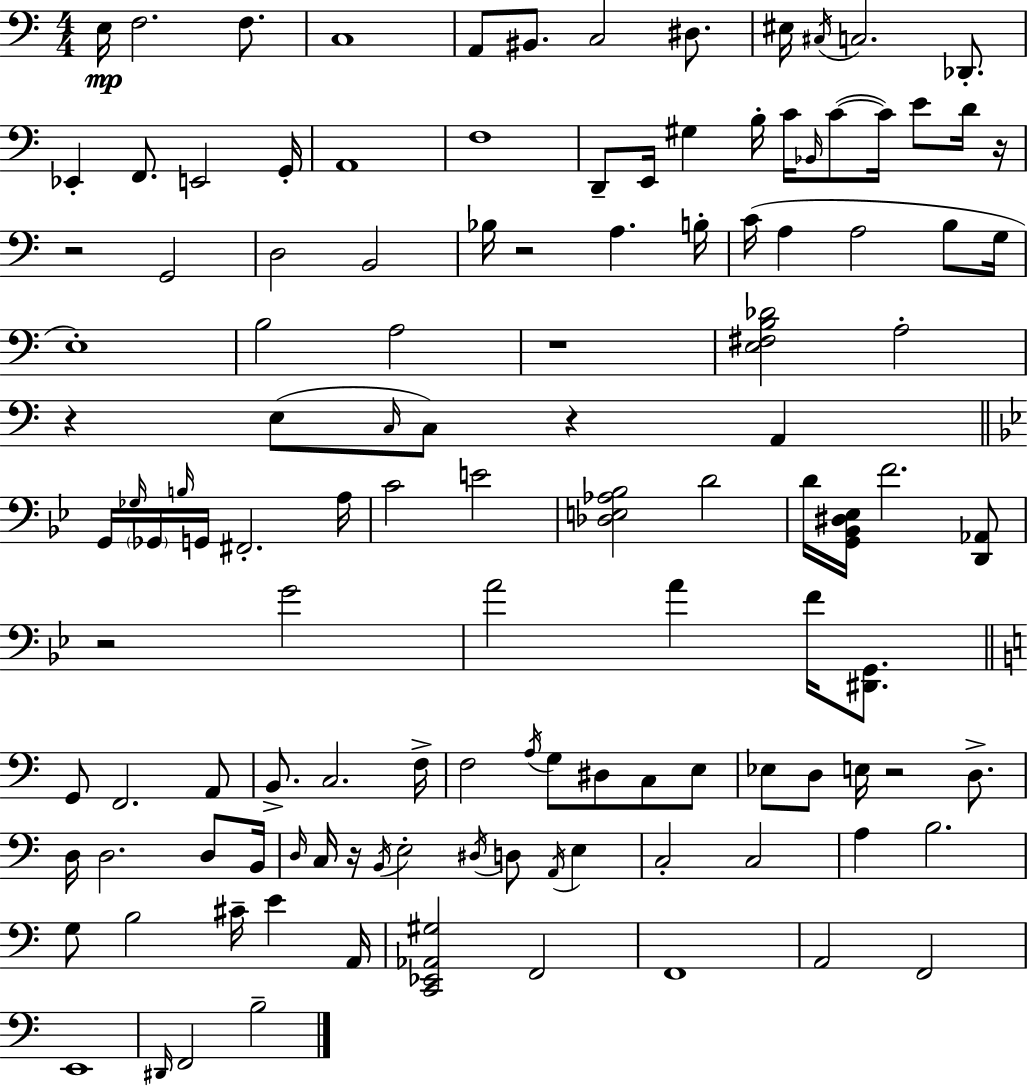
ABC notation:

X:1
T:
M:4/4
L:1/8
K:Am clef=bass
!mp!E,/2 F,6 F,3/2 | C,8 | A,, ^B,,3/2 C,4 ^D,3/2 | ^E,/2 {/^C,/2} =C,6 ._D,,3/2 |
._E,,2 F,,3/2 =E,,4 .G,,/2 | A,,8 | F,8 | !tenuto!D,, E,,/2 ^G,2 .B,/2 C/2 {_B,,/2} (C- C/2) E D/2 z/2 |
z4 G,,4 | D,4 B,,4 | _B,/2 z4 A,3 .=B,/2 | (C/2 A,2 A,4 B, G,/2 |
.E,8) | B,4 A,4 | z8 | [E,^F,B,_D]4 .A,4 |
z2 (E, {C,/2} C,) z2 A,,2 ||
K:Bb clef=bass
G,,/2 {_G,/2} _G,,/2 {=B,/2} =G,,/2 .^F,,6 A,/2 | C4 =E4 | [_D,=E,_A,B,]4 =D4 | D/2 [G,,B,,^D,E,]/2 F6 [=D,,_A,,] |
z4 G4 | A4 A2 F/2 [^D,,G,,]3/2 ||
K:C clef=bass
G,, F,,6 A,, | !accent!B,,3/2 C,6 !accent!F,/2 | F,4 {/A,/2} G, ^D, C, E, | _E, D, =E,/2 z4 !accent!D,3/2 |
D,/2 D,6 D, B,,/2 | {D,/2} C,/2 z/2 {/B,,/2} .E,4 {/^D,/2} =D, {/A,,/2} E,2 | .C,4 C,4 | A,2 B,6 |
G, B,4 !tenuto!^C/2 E2 A,,/2 | [C,,_E,,_A,,^G,]4 F,,4 | F,,8 | A,,4 F,,4 |
E,,8 | {^D,,/2} F,,4 !tenuto!B,4 |]